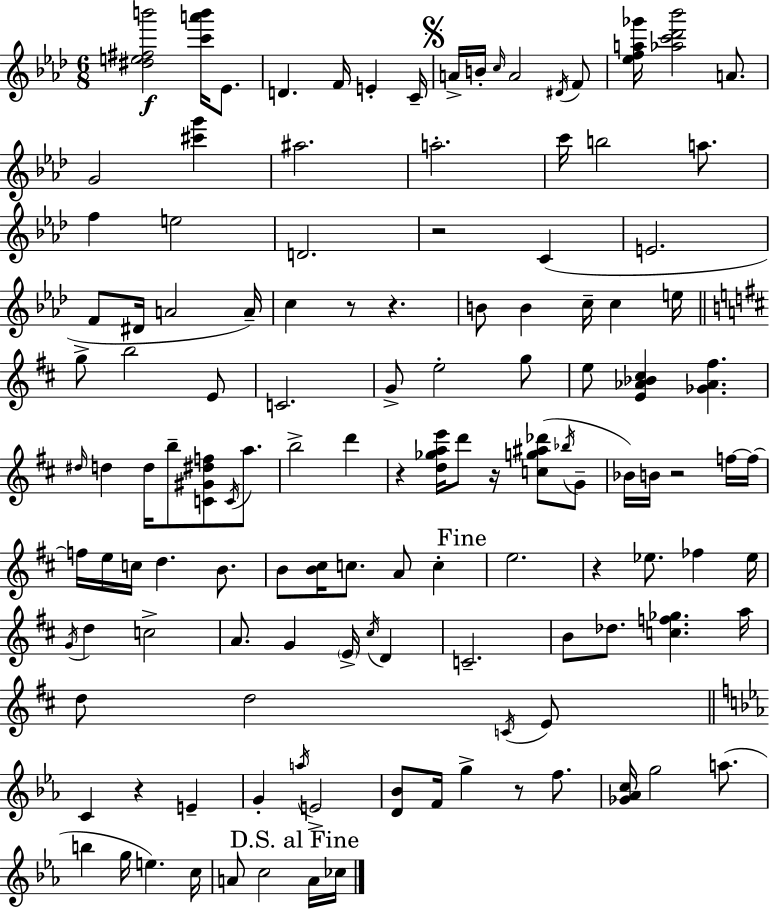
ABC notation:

X:1
T:
M:6/8
L:1/8
K:Fm
!f![^d=e^f=b']4 [c'=a'=b']/2 _E3/2 | =D3 F/2 .=E2 !tenuto!C/2 !segno!| !accent!=A/2 .=B/2 {c/2} =A4 {/^D/2} F | [ef=a_g']/2 [_ac'd'b']4 =A3/2 |
G4 [^c'g']2 | ^a6 | .=a6 | c'/2 =b4 =a3/2 |
f2 =e4 | =D6 | z4 (C2 | =E6 |
F ^D/2 =A4 !tenuto!=A/2) | c2 z z3 | =B =B2 !tenuto!c/2 c2 =e/2 ||
K:Bm
!accent!g b4 E | =C6 | !accent!G .e4 g | e [E_A_Bc]2 [_G_Af]3 |
{^d/2} =d2 =d/2 !tenuto!b [=C^G^d=f] {/=C/2} a3/2 | !accent!b4 d'2 | z2 [d_gae']/2 d' z/2 ([=c=g^a_d'] {/_b/2} !tenuto!=G | _B/2) =B/2 z4 =f/2- =f/2- |
=f/2 e/2 =c/2 d3 B3/2 | B [Bc]/2 =c3/2 A .=c2 "^Fine"| e6 | z2 _e3/2 _f2 _e/2 |
{/G/2} d2 !accent!=c4 | A3/2 G2 !accent!E/2 {/c/2} D2 | !tenuto!=C6 | B _d3/2 [=c=f_g]3 a/2 |
d d4 {/=C/2} E ||
K:Eb
C2 z2 !tenuto!=E2 | .G2 {/=a/2} !accent!=E4 | [DB] F/2 !accent!g2 z f3/2 | [_GAc]/2 =g4 (=a3/2 |
=b2 g/2 =e3) c/2 | =A c4 =A/2 _c/2 "^D.S. al Fine"|]